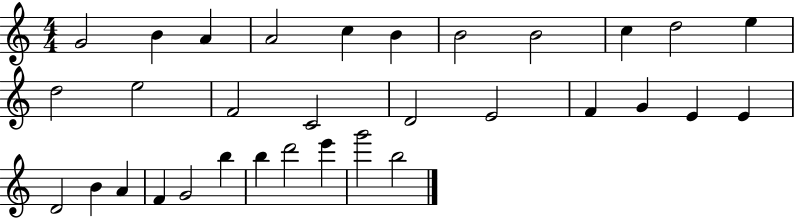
{
  \clef treble
  \numericTimeSignature
  \time 4/4
  \key c \major
  g'2 b'4 a'4 | a'2 c''4 b'4 | b'2 b'2 | c''4 d''2 e''4 | \break d''2 e''2 | f'2 c'2 | d'2 e'2 | f'4 g'4 e'4 e'4 | \break d'2 b'4 a'4 | f'4 g'2 b''4 | b''4 d'''2 e'''4 | g'''2 b''2 | \break \bar "|."
}